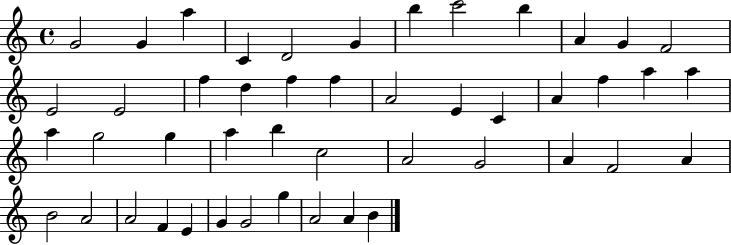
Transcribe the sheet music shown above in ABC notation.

X:1
T:
M:C
L:1/8
K:C
G4 G2 a2 | C2 D4 G2 | b2 c'4 b2 | A2 G2 F4 |
E4 E4 | f2 d2 f2 f2 | A4 E2 C2 | A2 f2 a2 a2 |
a2 g4 g2 | a2 b2 c4 | A4 G4 | A2 F4 A2 |
B4 A4 | A4 F2 E2 | G2 G4 g2 | A4 A2 B2 |]